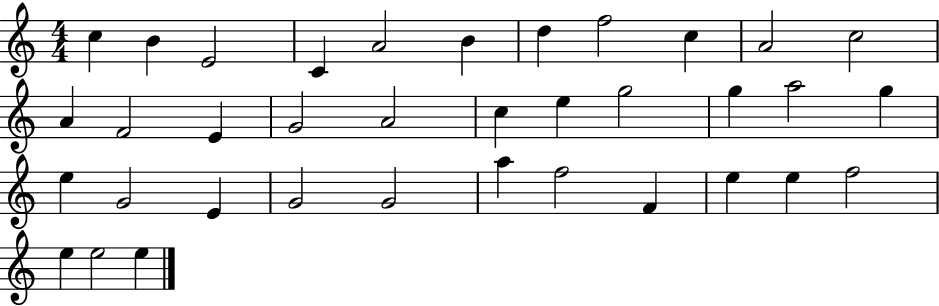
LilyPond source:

{
  \clef treble
  \numericTimeSignature
  \time 4/4
  \key c \major
  c''4 b'4 e'2 | c'4 a'2 b'4 | d''4 f''2 c''4 | a'2 c''2 | \break a'4 f'2 e'4 | g'2 a'2 | c''4 e''4 g''2 | g''4 a''2 g''4 | \break e''4 g'2 e'4 | g'2 g'2 | a''4 f''2 f'4 | e''4 e''4 f''2 | \break e''4 e''2 e''4 | \bar "|."
}